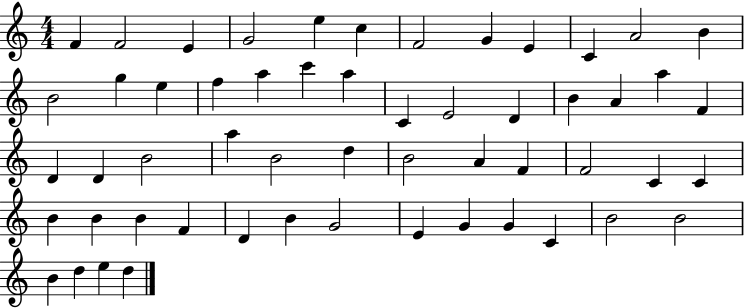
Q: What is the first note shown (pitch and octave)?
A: F4